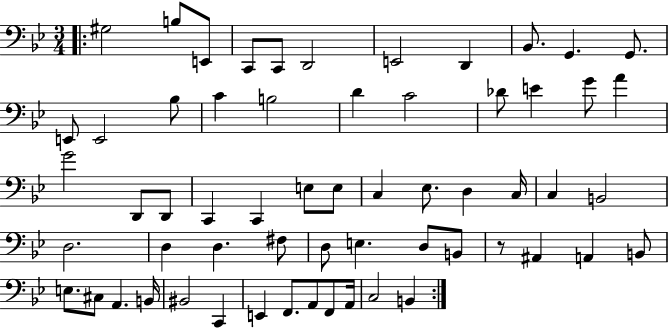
X:1
T:
M:3/4
L:1/8
K:Bb clef=bass
|: ^G,4 =B, =E,, | C,, C,, D,,4 | =E,,4 D,,2 | B,,3/2 G,,3 G,,3/2 |
=E,, =E,,4 B, | C2 =B,4 | D2 C4 | _D =E2 G A2 |
G4 D,, D,, | C,,2 C,,2 =E, =E, | C,2 E,3/2 D,2 C,/2 | C,2 =B,,4 |
D,6 | D,2 D,3 ^F, | D, =E,3 D, =B,, | z ^A,,2 =A,,2 =B,, |
=E,3/2 ^C, A,,3 =B,,/2 | ^B,,4 C,,2 | =E,,2 F,,3/2 A,, F,, A,,/2 | C,4 =B,,2 :|